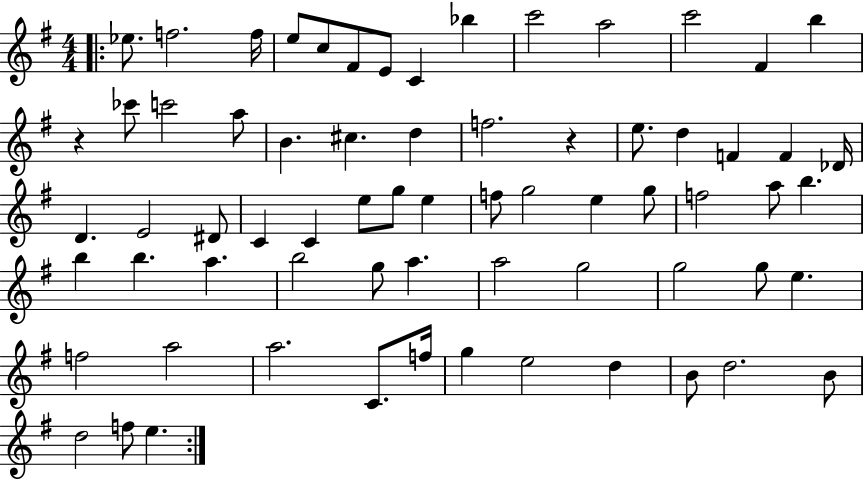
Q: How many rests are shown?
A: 2